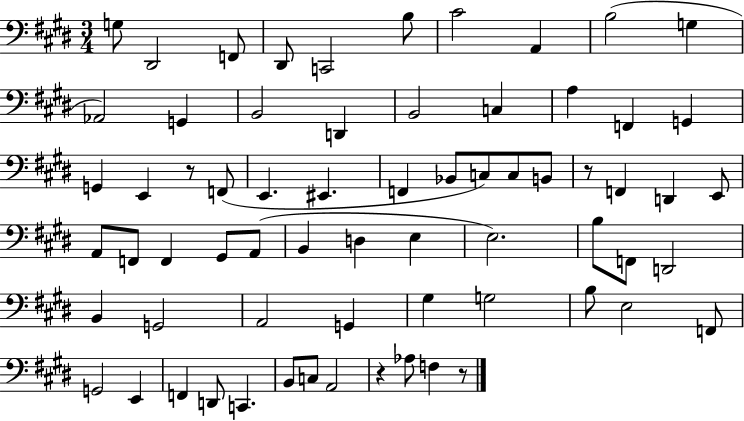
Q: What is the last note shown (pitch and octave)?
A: F3